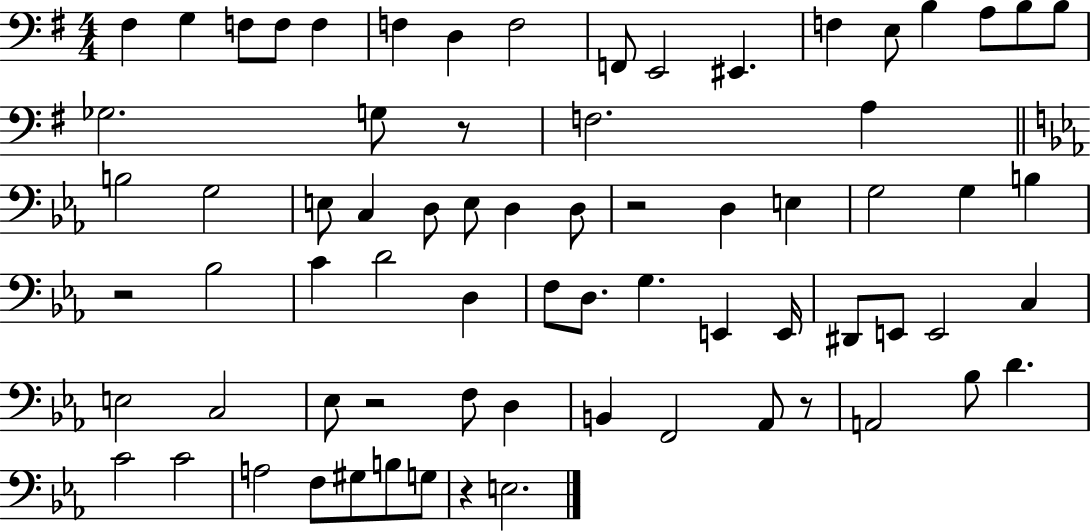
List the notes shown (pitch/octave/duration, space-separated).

F#3/q G3/q F3/e F3/e F3/q F3/q D3/q F3/h F2/e E2/h E#2/q. F3/q E3/e B3/q A3/e B3/e B3/e Gb3/h. G3/e R/e F3/h. A3/q B3/h G3/h E3/e C3/q D3/e E3/e D3/q D3/e R/h D3/q E3/q G3/h G3/q B3/q R/h Bb3/h C4/q D4/h D3/q F3/e D3/e. G3/q. E2/q E2/s D#2/e E2/e E2/h C3/q E3/h C3/h Eb3/e R/h F3/e D3/q B2/q F2/h Ab2/e R/e A2/h Bb3/e D4/q. C4/h C4/h A3/h F3/e G#3/e B3/e G3/e R/q E3/h.